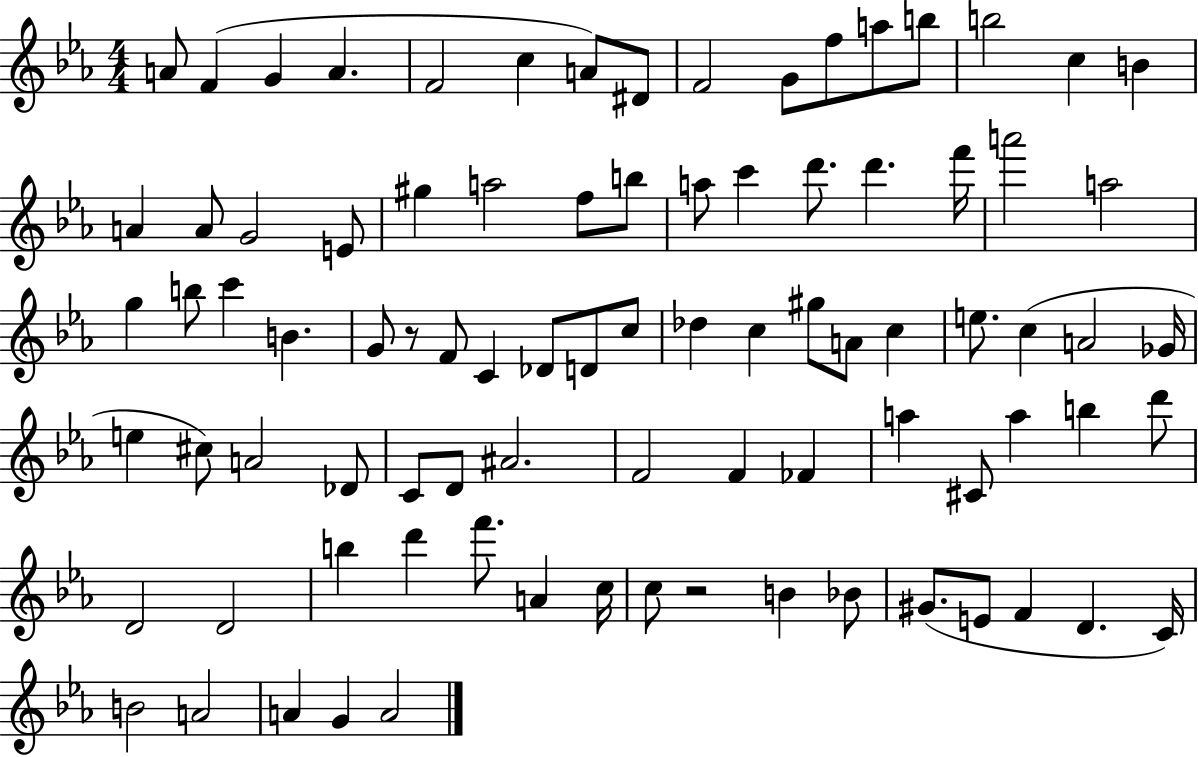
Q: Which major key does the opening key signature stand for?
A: Eb major